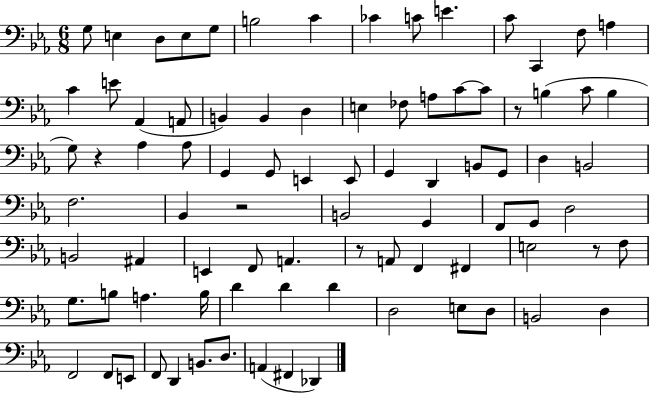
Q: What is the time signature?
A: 6/8